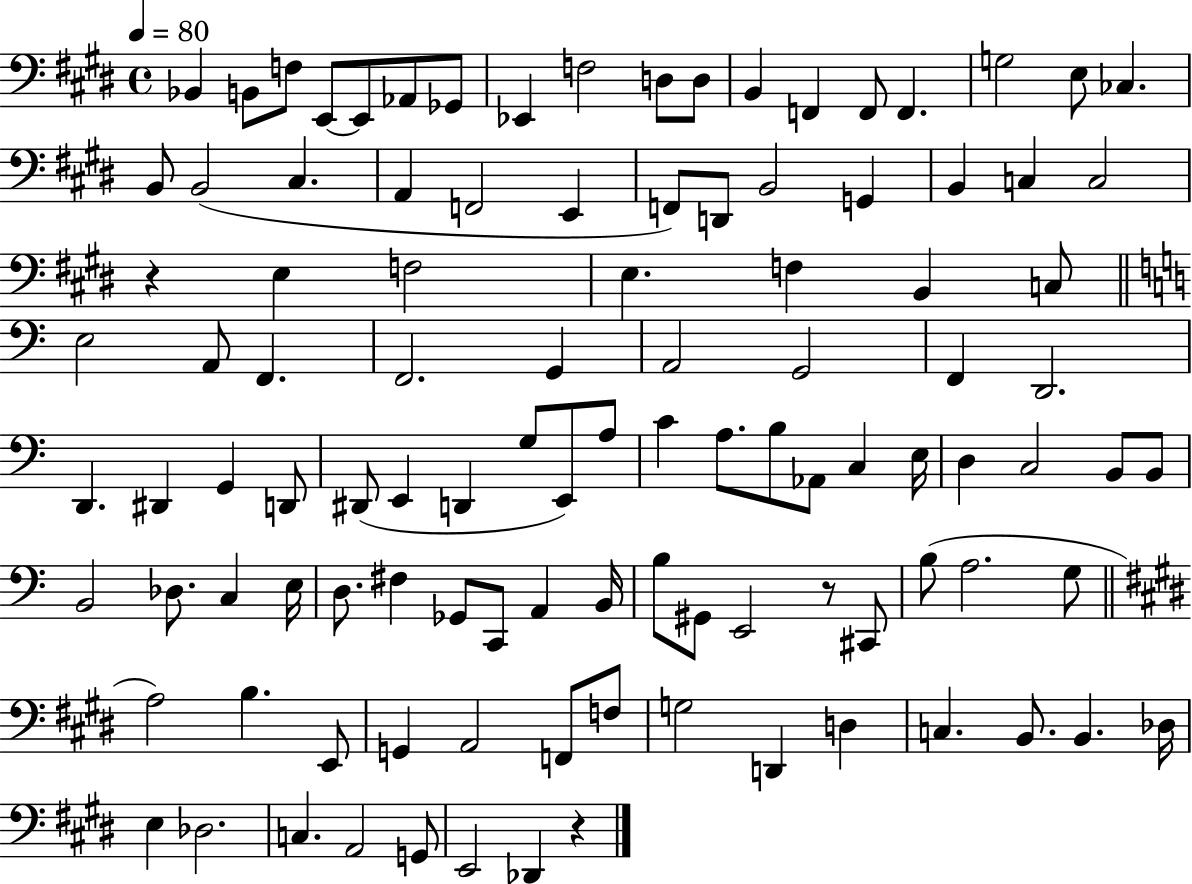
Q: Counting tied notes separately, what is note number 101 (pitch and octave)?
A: A2